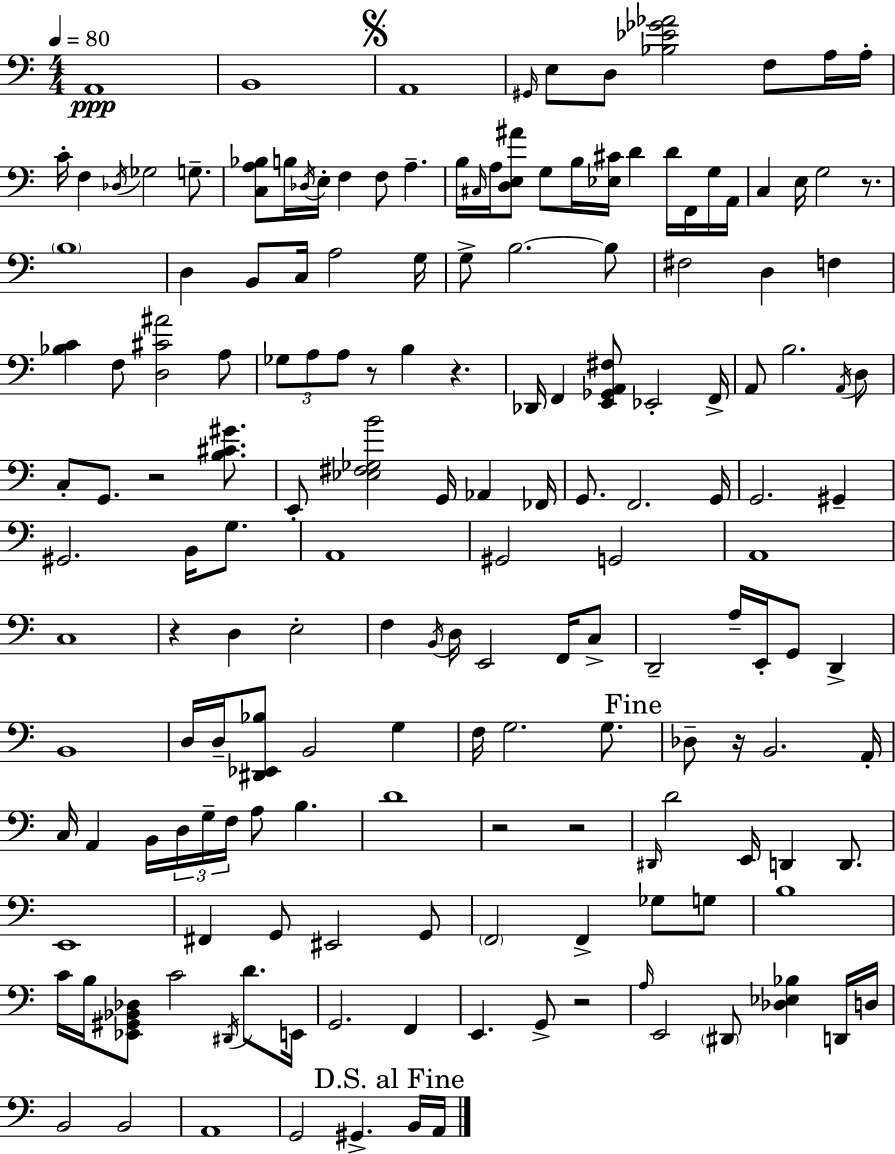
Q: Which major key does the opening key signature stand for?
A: C major